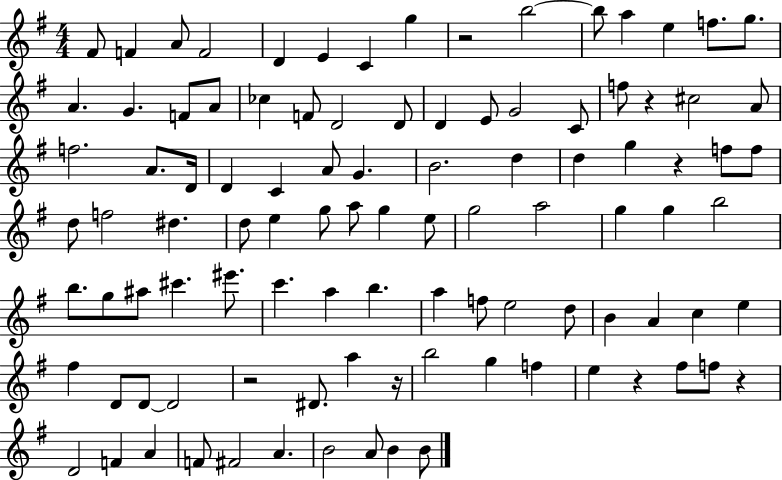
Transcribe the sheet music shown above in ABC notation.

X:1
T:
M:4/4
L:1/8
K:G
F =F2 A =F4 | D2 E2 C2 g2 | z4 b4- | b a2 e2 =f3/2 g3/2 |
A3 G3 =F A | _c2 =F D4 D | D2 E G4 C | =f z2 ^c4 A |
=f6 A3/2 D/2 | D2 C2 A G3 | B6 d2 | d2 g2 z2 =f =f |
d =f4 ^d3 | d e2 g a g2 e | g4 a4 | g2 g2 b4 |
b3/2 g ^a ^c'3 ^e'3/2 | c'3 a2 b3 | a2 =f e4 d | B2 A2 c2 e2 |
f2 D D- D4 | z4 ^D3/2 a2 z/2 | b4 g2 =f2 | e2 z2 f =f z2 |
D4 =F2 A2 | =F ^F4 A3 | B4 A B2 B |]